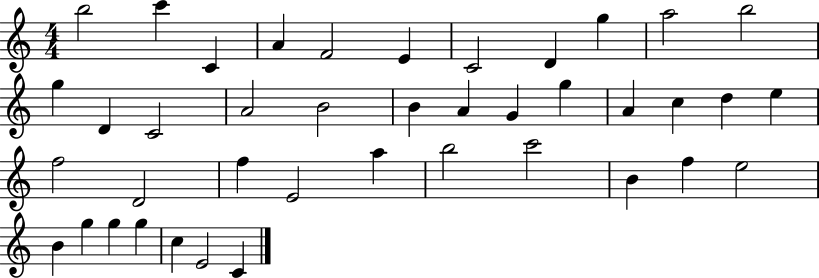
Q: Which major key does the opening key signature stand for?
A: C major